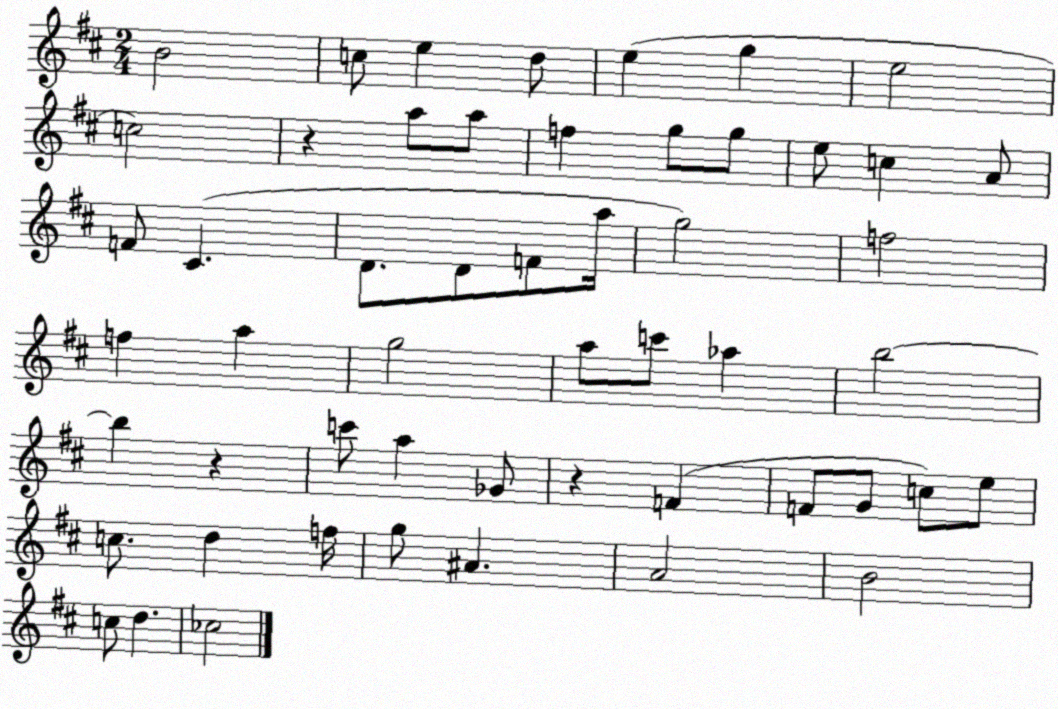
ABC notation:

X:1
T:
M:2/4
L:1/8
K:D
B4 | =c e2 d | (e2 g2 | e4 |
=c4) | z2 a a | =f2 g g | e =c2 A |
=F (C3 | D3/2 D =F a/2 | g4) | =f4 |
=f2 a2 | g4 | a =c' _a2 | b4- |
b2 z2 | =c' a2 _G | z2 (=F2 | =F G =c) e |
=c3/2 d2 =f/2 | g ^A3 | A4 | B4 |
=c d3 | _c4 |]